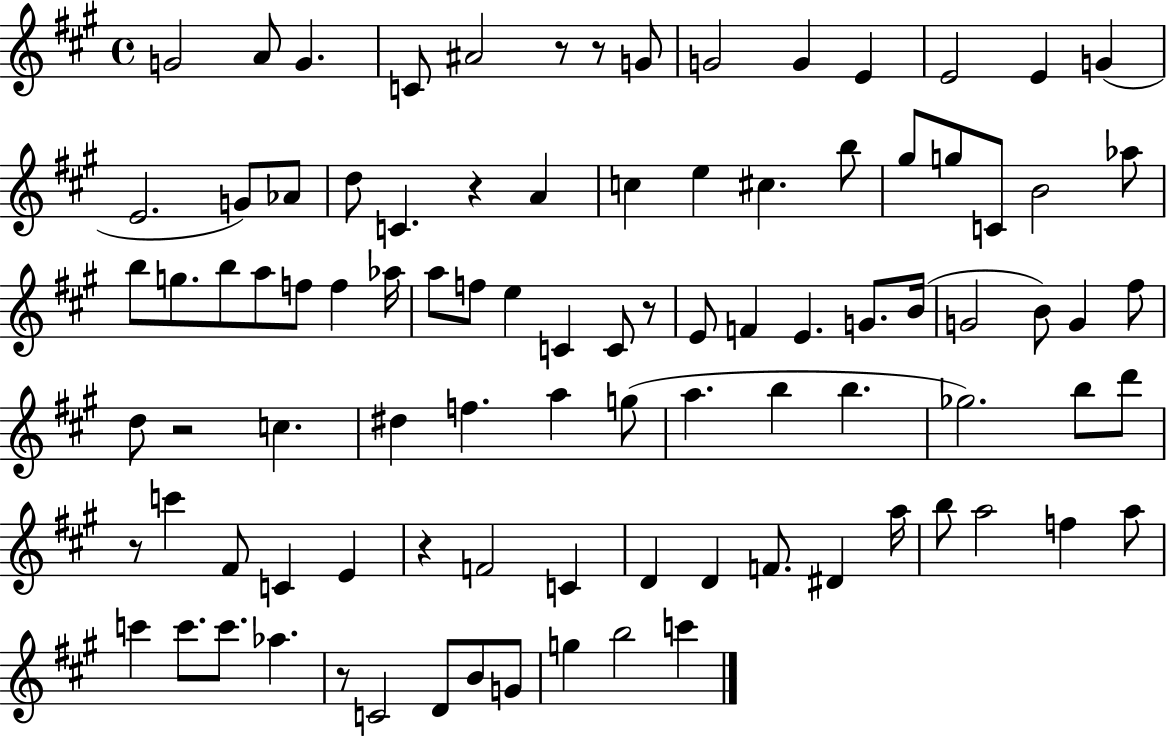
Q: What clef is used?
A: treble